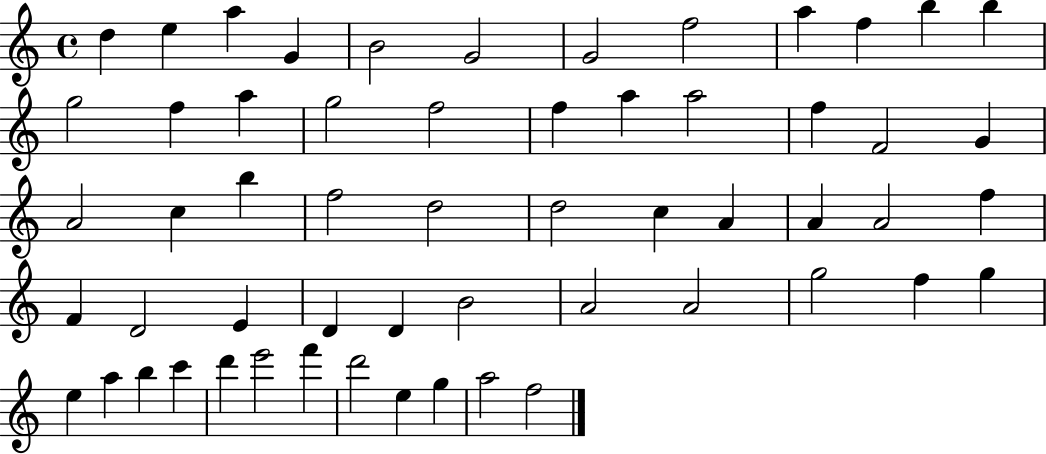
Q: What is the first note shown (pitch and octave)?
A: D5